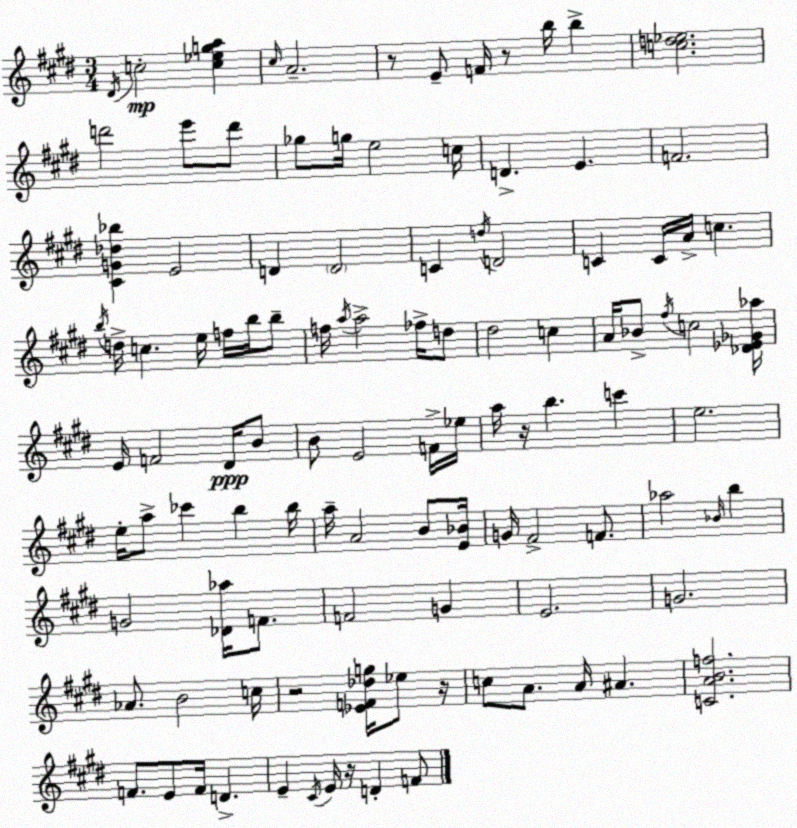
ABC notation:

X:1
T:
M:3/4
L:1/8
K:E
{/D/2} !mp!.=c4 [=c_e=ga]2 | {c/2} !tenuto!A6 | z !tenuto!E =F/2 z b/2 !accent!b2 | [=c=d_e]6 |
=d'4 e' =d' | _g =g/2 e4 =c/2 | !accent!=D3 E3 | =F6 |
[C=G_d_b]2 E4 | =D2 =D4 | =C2 {/=d/2} =D4 | =C2 =C/2 !accent!A/2 =c3 |
{/b/2} !accent!=d/2 =c3 e/2 =f/2 b/2 !tenuto!b | =f/2 {/a/2} !accent!a4 !accent!_f/2 =d | d4 =c2 | A/2 !accent!_B {/f/2} =c4 [_D_E_G_a]/2 |
E/2 =F4 !ppp!D/2 B | B E4 !accent!=F/2 _e/2 | a/2 z/2 b3 =c'2 | e6 |
.e/2 !accent!a _c'2 b2 b/2 | !tenuto!a/2 A4 B [E_B]/2 | =G/2 !accent!F4 =F3/2 | _a4 {_B/2} =b2 |
=G4 [_D_a]/2 =F3/2 | =F4 =G2 | E6 | =G6 |
_A3/2 B4 =c/2 | z4 [_E=F_d=g]/2 _e z/2 | =c A3/2 A/2 ^A3 | [=CAB=f]6 |
=F3/2 E =F/2 !accent!=D3 | !tenuto!E2 {/C/2} E/2 z/2 .=D2 =F |]